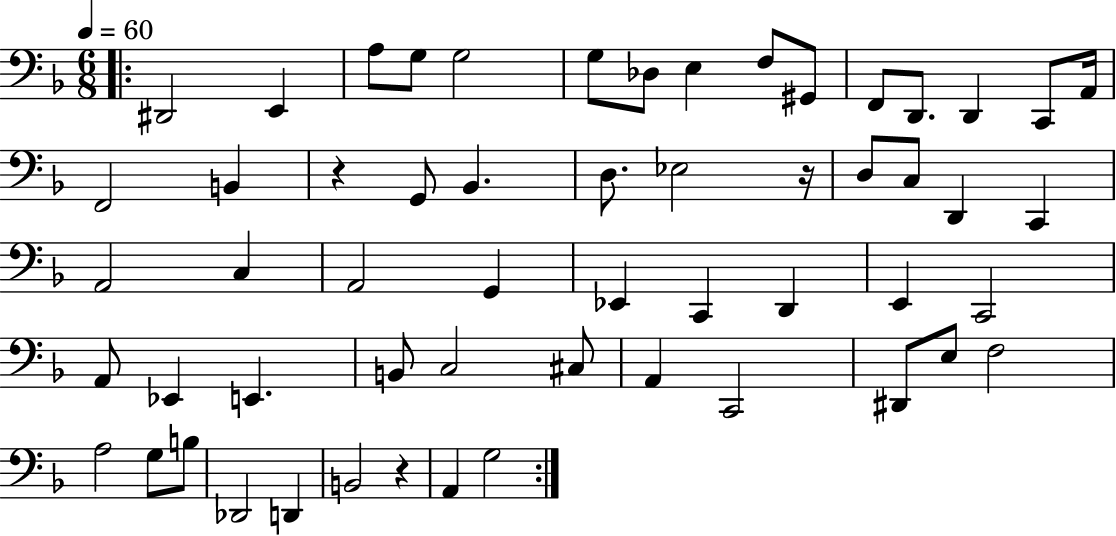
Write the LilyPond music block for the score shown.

{
  \clef bass
  \numericTimeSignature
  \time 6/8
  \key f \major
  \tempo 4 = 60
  \repeat volta 2 { \bar ".|:" dis,2 e,4 | a8 g8 g2 | g8 des8 e4 f8 gis,8 | f,8 d,8. d,4 c,8 a,16 | \break f,2 b,4 | r4 g,8 bes,4. | d8. ees2 r16 | d8 c8 d,4 c,4 | \break a,2 c4 | a,2 g,4 | ees,4 c,4 d,4 | e,4 c,2 | \break a,8 ees,4 e,4. | b,8 c2 cis8 | a,4 c,2 | dis,8 e8 f2 | \break a2 g8 b8 | des,2 d,4 | b,2 r4 | a,4 g2 | \break }
}